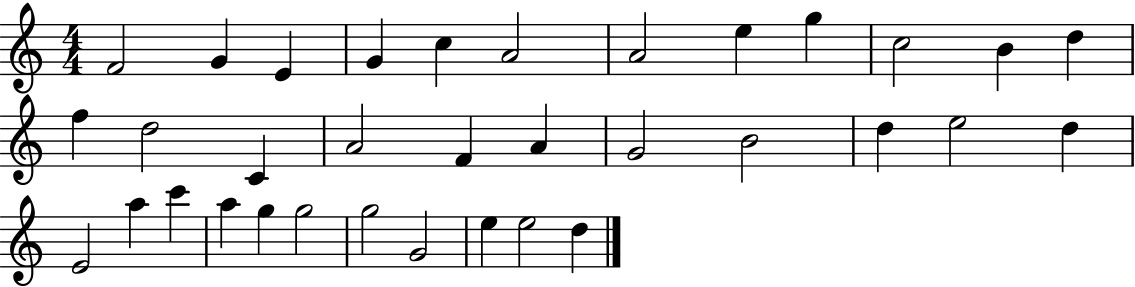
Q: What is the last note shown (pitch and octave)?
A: D5